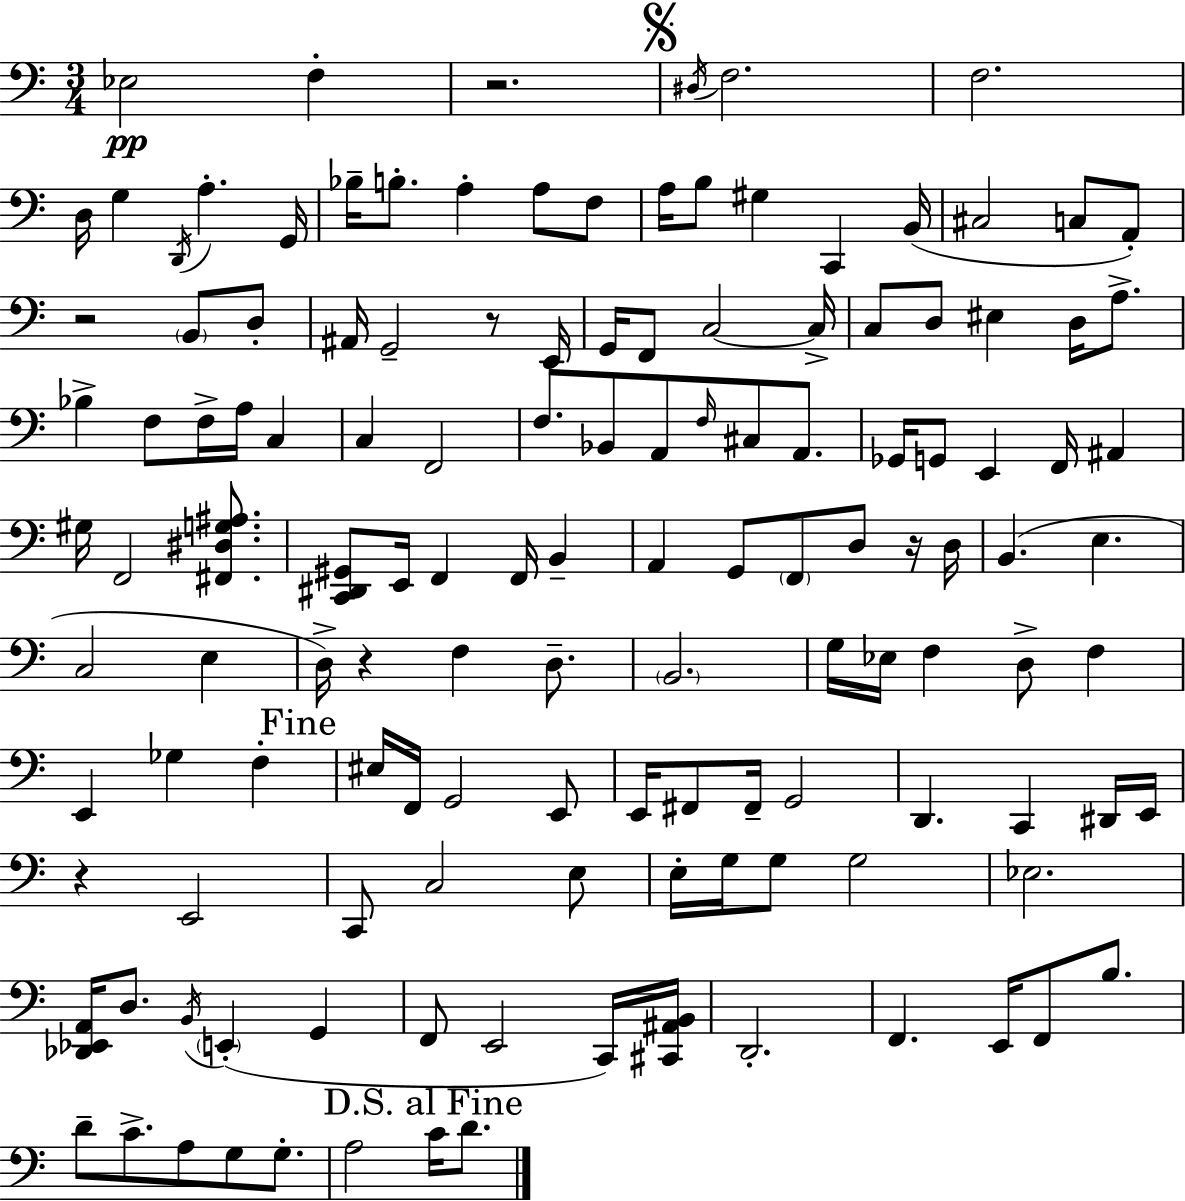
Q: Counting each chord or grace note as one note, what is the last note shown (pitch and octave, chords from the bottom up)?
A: D4